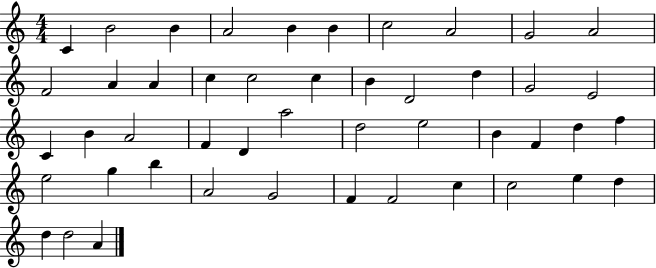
C4/q B4/h B4/q A4/h B4/q B4/q C5/h A4/h G4/h A4/h F4/h A4/q A4/q C5/q C5/h C5/q B4/q D4/h D5/q G4/h E4/h C4/q B4/q A4/h F4/q D4/q A5/h D5/h E5/h B4/q F4/q D5/q F5/q E5/h G5/q B5/q A4/h G4/h F4/q F4/h C5/q C5/h E5/q D5/q D5/q D5/h A4/q